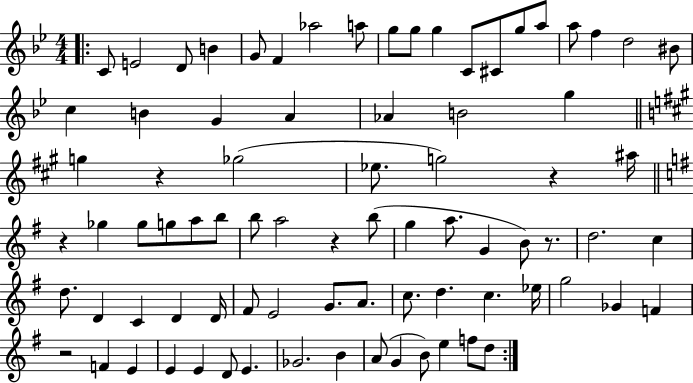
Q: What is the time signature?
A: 4/4